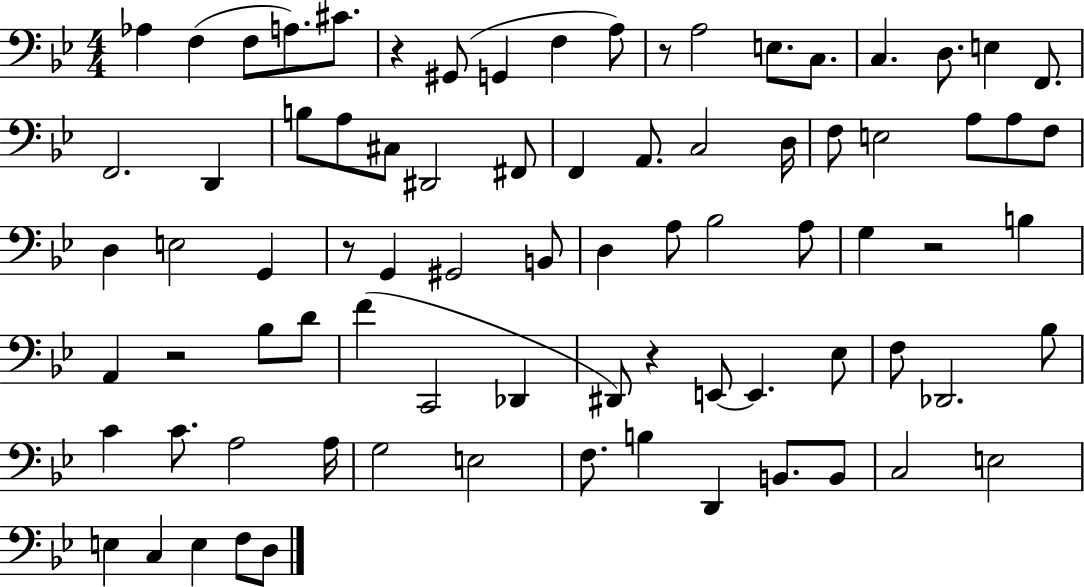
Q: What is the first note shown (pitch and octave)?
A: Ab3